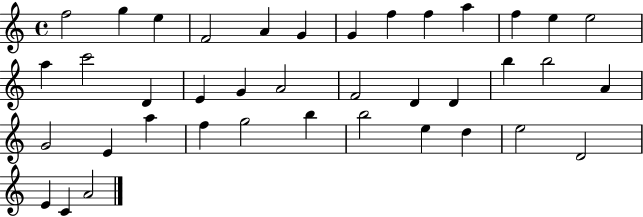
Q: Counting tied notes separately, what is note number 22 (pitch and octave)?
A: D4